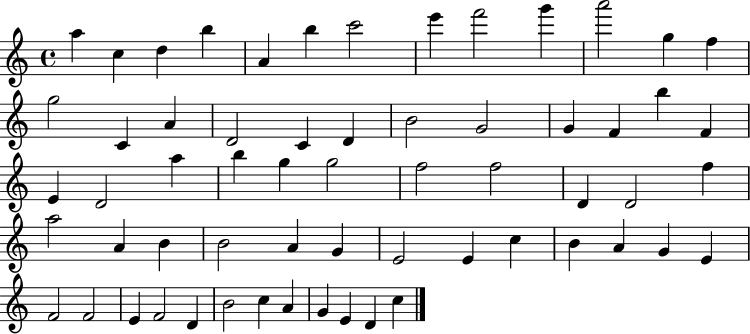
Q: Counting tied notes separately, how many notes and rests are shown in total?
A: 61